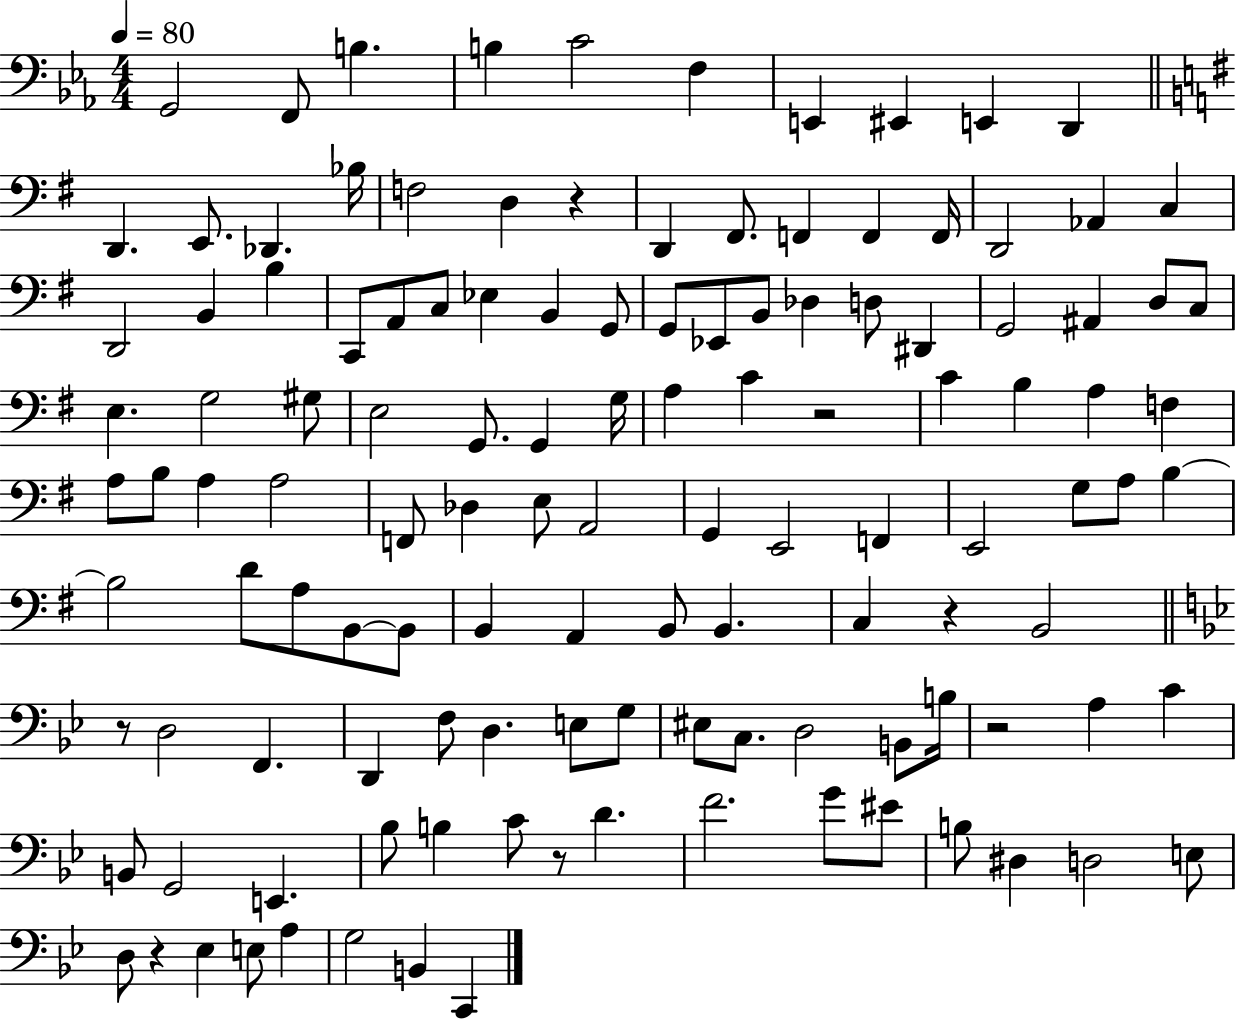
G2/h F2/e B3/q. B3/q C4/h F3/q E2/q E#2/q E2/q D2/q D2/q. E2/e. Db2/q. Bb3/s F3/h D3/q R/q D2/q F#2/e. F2/q F2/q F2/s D2/h Ab2/q C3/q D2/h B2/q B3/q C2/e A2/e C3/e Eb3/q B2/q G2/e G2/e Eb2/e B2/e Db3/q D3/e D#2/q G2/h A#2/q D3/e C3/e E3/q. G3/h G#3/e E3/h G2/e. G2/q G3/s A3/q C4/q R/h C4/q B3/q A3/q F3/q A3/e B3/e A3/q A3/h F2/e Db3/q E3/e A2/h G2/q E2/h F2/q E2/h G3/e A3/e B3/q B3/h D4/e A3/e B2/e B2/e B2/q A2/q B2/e B2/q. C3/q R/q B2/h R/e D3/h F2/q. D2/q F3/e D3/q. E3/e G3/e E#3/e C3/e. D3/h B2/e B3/s R/h A3/q C4/q B2/e G2/h E2/q. Bb3/e B3/q C4/e R/e D4/q. F4/h. G4/e E#4/e B3/e D#3/q D3/h E3/e D3/e R/q Eb3/q E3/e A3/q G3/h B2/q C2/q